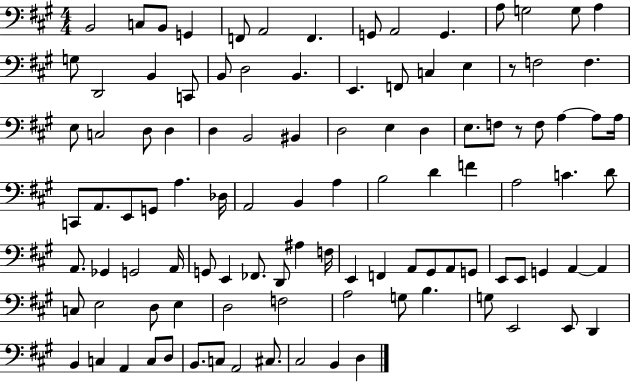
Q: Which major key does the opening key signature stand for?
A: A major